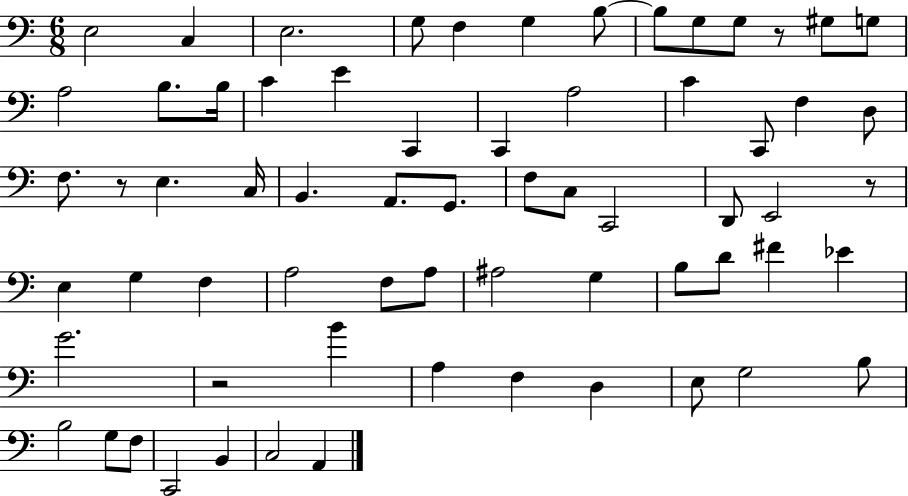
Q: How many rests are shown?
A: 4